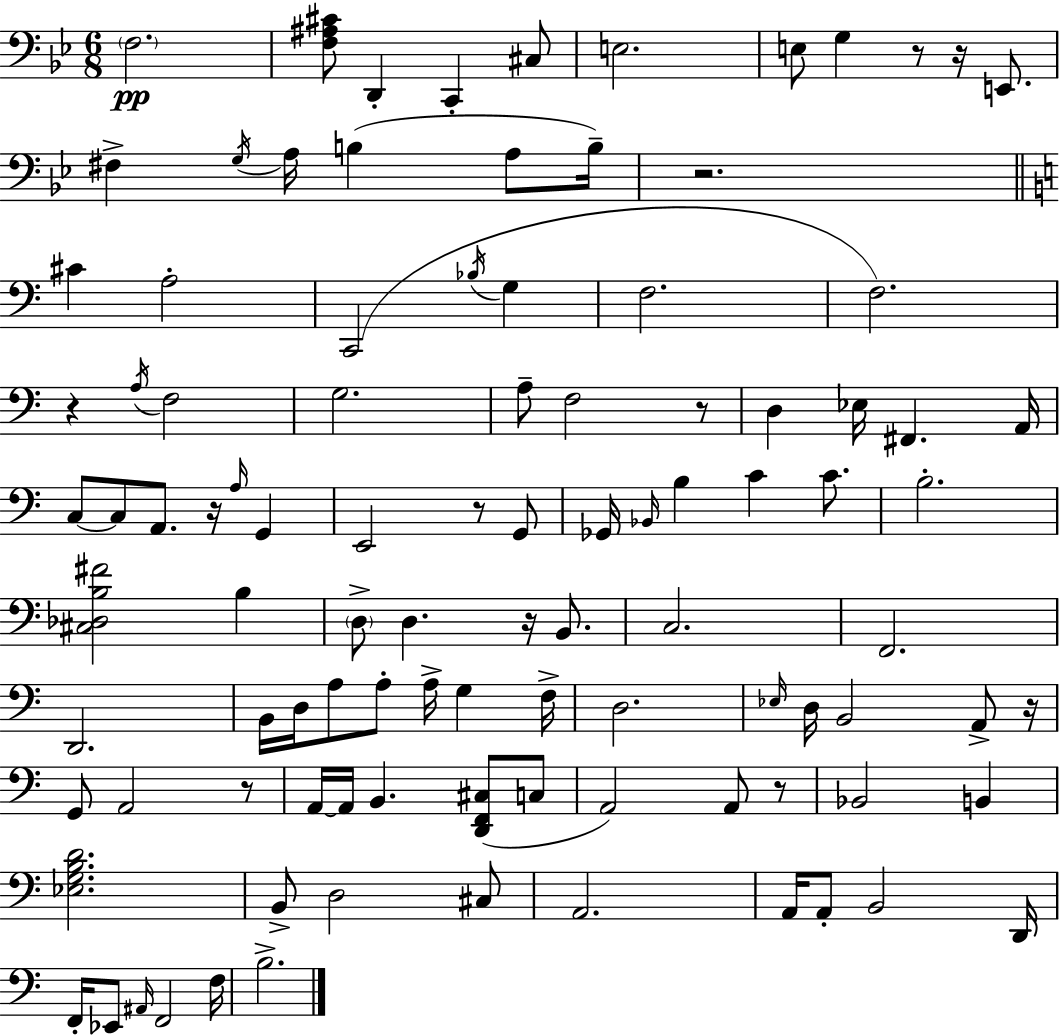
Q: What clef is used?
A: bass